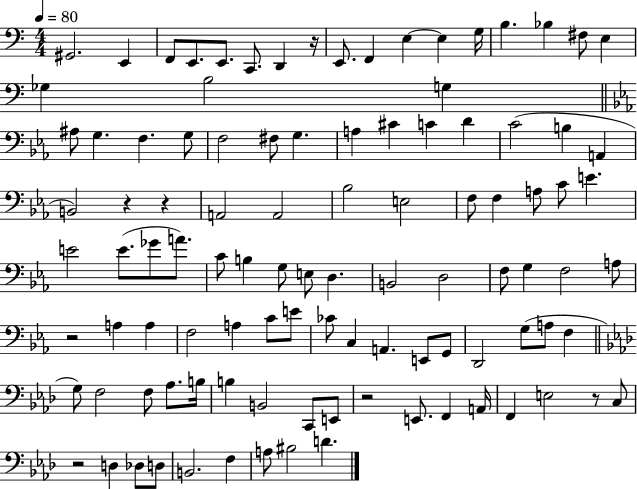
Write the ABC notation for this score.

X:1
T:
M:4/4
L:1/8
Q:1/4=80
K:C clef=bass
^G,,6 E,,2 | F,, E,,3/2 E,,3/2 C,,3/2 D,,2 z/2 | E,,3/2 F,,2 E,2- E,2 G,/2 | B,3 _B,2 ^F, E,2 |
_G,2 B,4 =G,2 ||
K:Cm clef=bass
^A, G,3 F,3 G, | F,4 ^F, G,3 | =A,2 ^C2 =C2 D2 | (C4 =B,2 =A,,2 |
=B,,4) z2 z2 | =A,,4 =A,,4 | B,4 =E,4 | F, F,2 =A, C =E3 |
=E4 (=E3/2 _G =A3/2) | C =B,2 G, =E, D,3 | =B,,4 D,4 | F, G,2 F,4 =A, |
z4 =A,2 =A,2 | F,4 =A,2 C =E | _C =C,2 =A,,3 =E,, G,, | D,,4 (G, =A, F,2 ||
K:Fm clef=bass
G,) F,4 F, A,3/2 =B,/2 | =B,2 =B,,4 C,, =E,, | z4 =E,,3/2 F,,2 =A,,/2 | F,,2 =E,4 z C, |
z4 =D,2 _D, =D, | =B,,6 F,2 | =A, ^B,4 =D3 |]